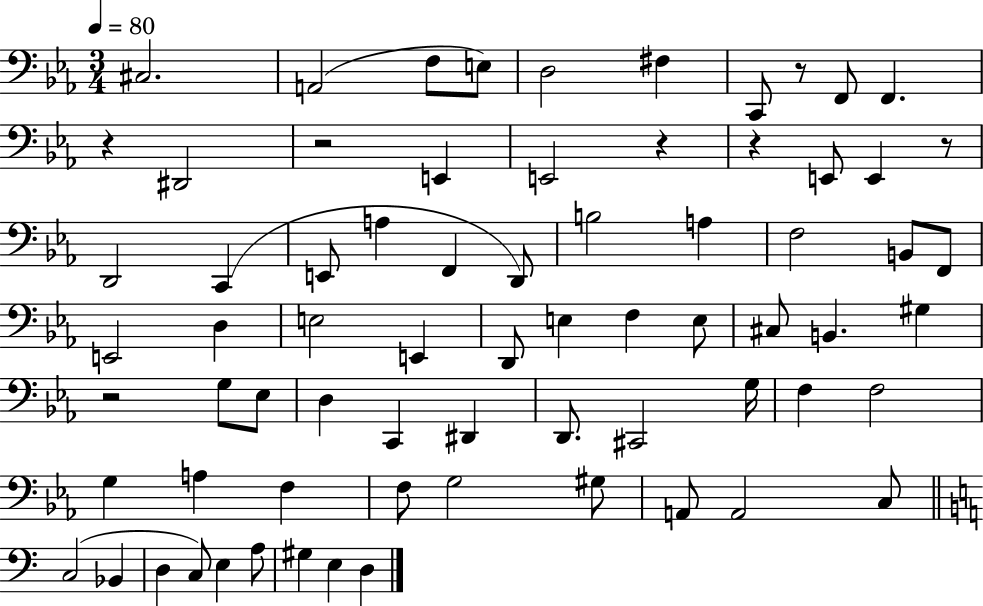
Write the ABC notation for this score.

X:1
T:
M:3/4
L:1/8
Q:1/4=80
K:Eb clef=bass
^C,6 | (=A,,4 F, =E,) | D,4 ^F,2 | C,, z F,, F,,3 |
z2 ^D,,4 | z4 =E,,2 | =E,,4 z2 | z2 =E,, =E,,2 z |
D,,4 (C,,2 | =E,, =A,2 F,,2 D,,) | =B,4 =A,2 | F,4 =B,, F,, |
=E,,4 D,2 | =E,4 =E,,2 | D,, =E,2 F,2 =E, | ^C, =B,,3 ^G,2 |
z4 G, E, | D,2 C,,2 ^D,,2 | D,,3/2 ^C,,4 G,/2 | F,2 F,4 |
G,2 =A,2 F,2 | F, G,4 ^G, | =A,, =A,,4 C, ||
K:Am clef=bass
(C,4 _B,,2 | D,2 C,) E,2 A, | ^G,2 E,2 D,2 |]